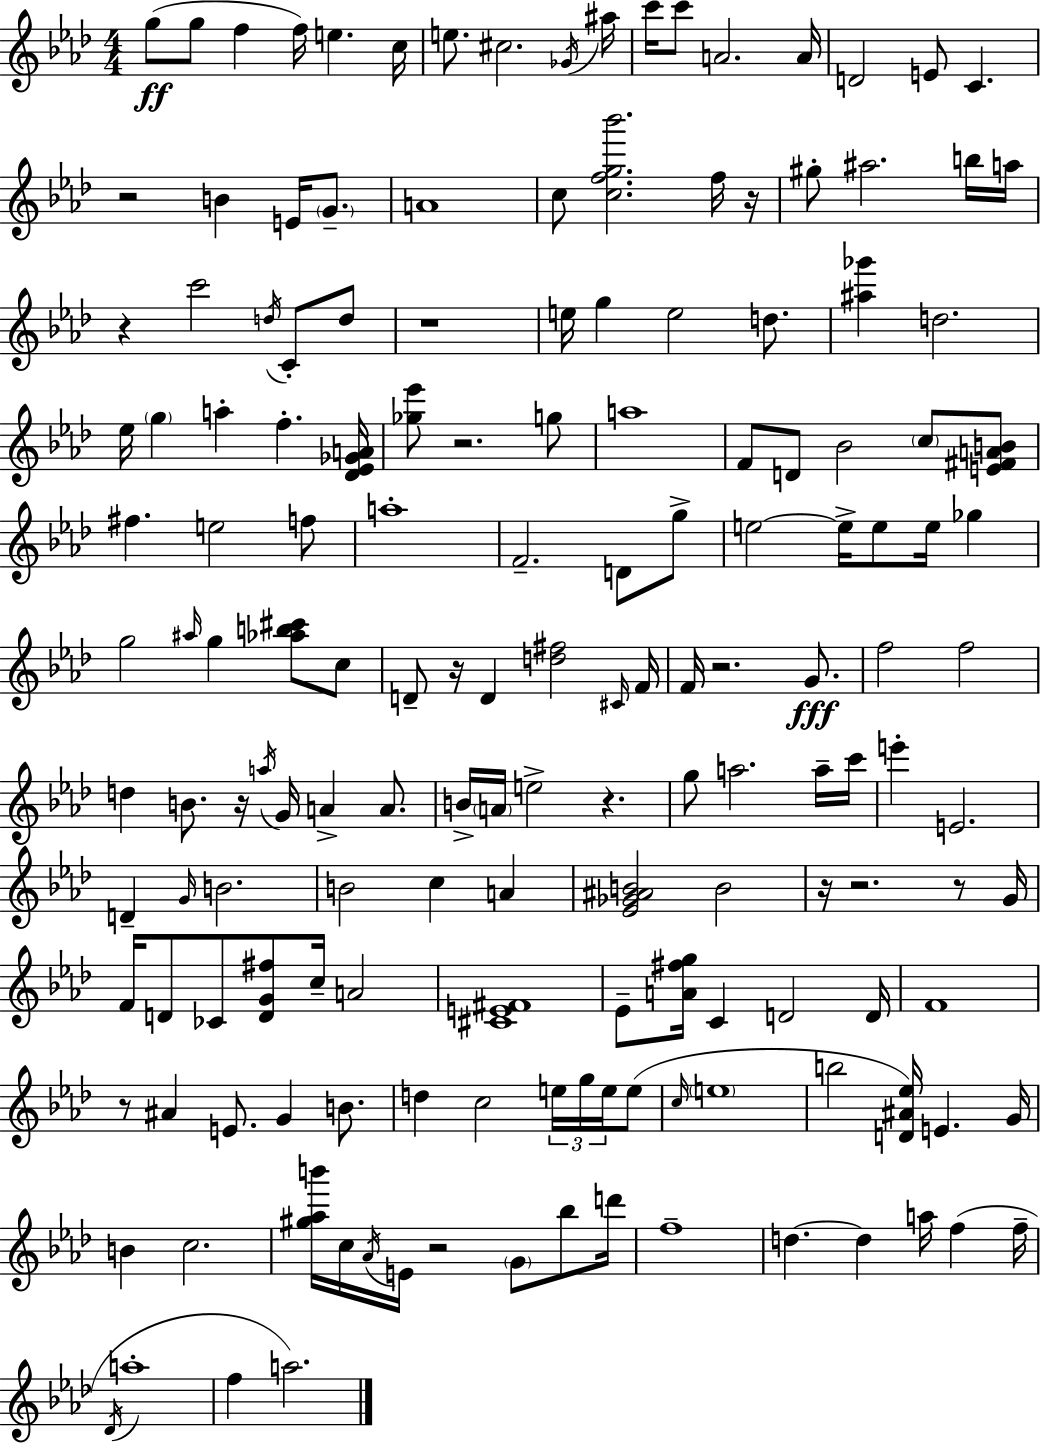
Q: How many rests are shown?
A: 14